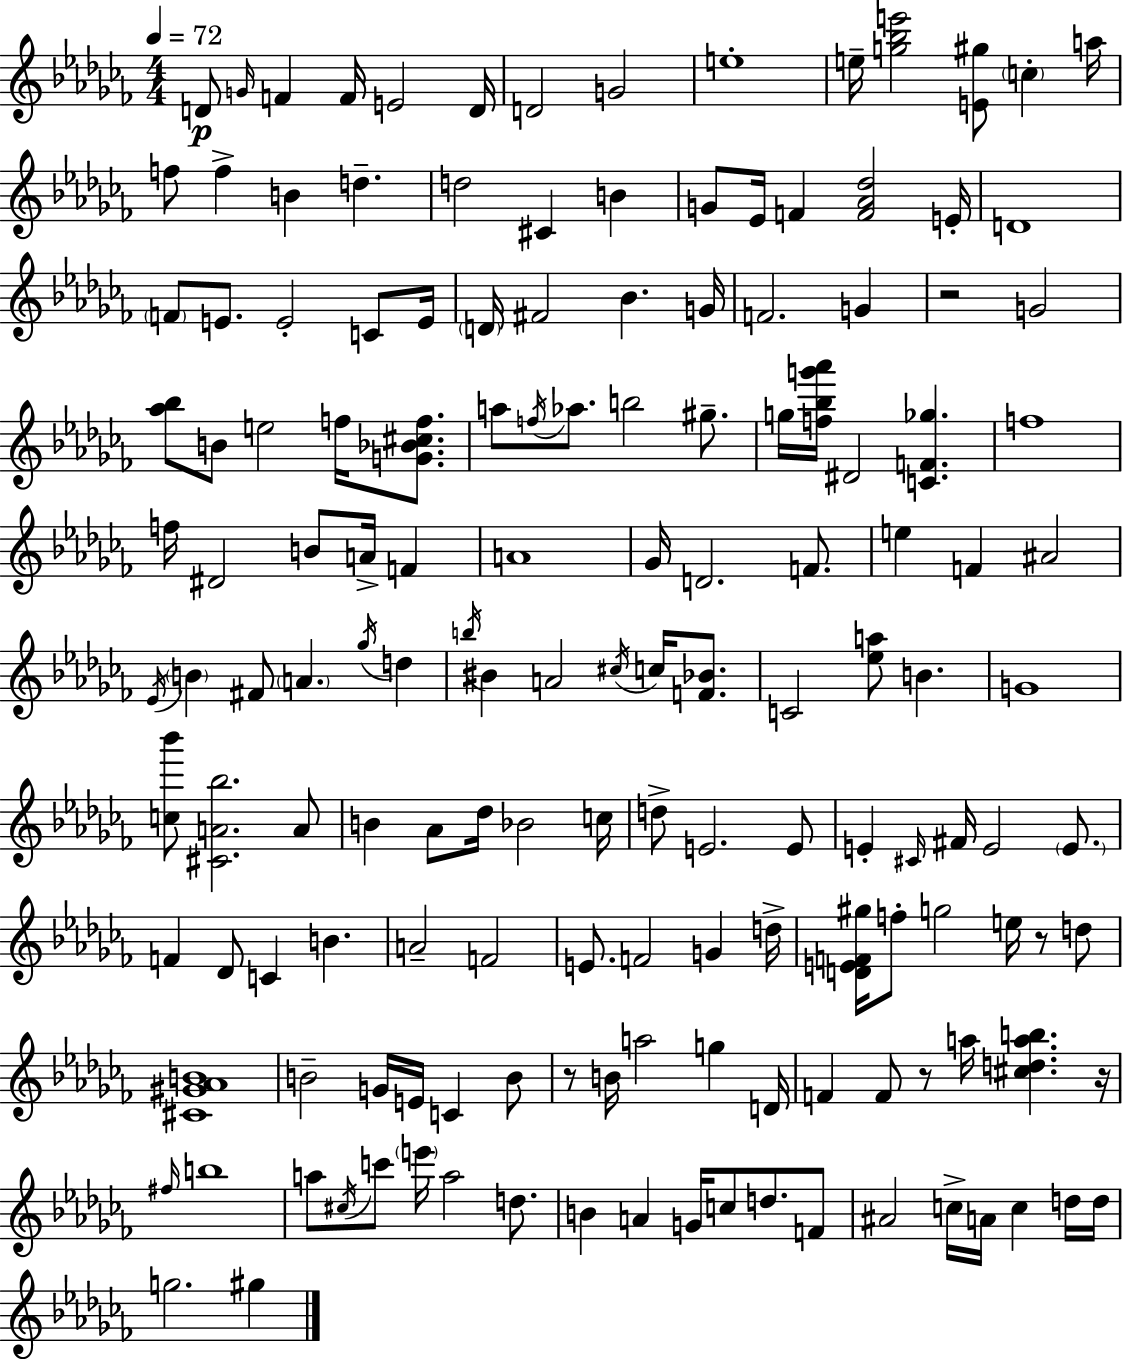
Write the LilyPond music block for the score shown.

{
  \clef treble
  \numericTimeSignature
  \time 4/4
  \key aes \minor
  \tempo 4 = 72
  d'8\p \grace { g'16 } f'4 f'16 e'2 d'16 | d'2 g'2 | e''1-. | e''16-- <g'' bes'' e'''>2 <e' gis''>8 \parenthesize c''4-. a''16 | \break f''8 f''4-> b'4 d''4.-- | d''2 cis'4 b'4 | g'8 ees'16 f'4 <f' aes' des''>2 e'16-. | d'1 | \break \parenthesize f'8 e'8. e'2-. c'8 e'16 | \parenthesize d'16 fis'2 bes'4. g'16 | f'2. g'4 | r2 g'2 | \break <aes'' bes''>8 b'8 e''2 f''16 <g' bes' cis'' f''>8. | a''8 \acciaccatura { f''16 } aes''8. b''2 gis''8.-- | g''16 <f'' bes'' g''' aes'''>16 dis'2 <c' f' ges''>4. | f''1 | \break f''16 dis'2 b'8 a'16-> f'4 | a'1 | ges'16 d'2. f'8. | e''4 f'4 ais'2 | \break \acciaccatura { ees'16 } \parenthesize b'4 fis'8 \parenthesize a'4. \acciaccatura { ges''16 } d''4 | \acciaccatura { b''16 } bis'4 a'2 \acciaccatura { cis''16 } c''16 <f' bes'>8. | c'2 <ees'' a''>8 b'4. | g'1 | \break <c'' bes'''>8 <cis' a' bes''>2. a'8 | b'4 aes'8 des''16 bes'2 c''16 | d''8-> e'2. e'8 | e'4-. \grace { cis'16 } fis'16 e'2 \parenthesize e'8. | \break f'4 des'8 c'4 b'4. | a'2-- f'2 | e'8. f'2 g'4 d''16-> | <d' e' f' gis''>16 f''8-. g''2 e''16 r8 d''8 | \break <cis' gis' aes' b'>1 | b'2-- g'16 e'16 c'4 b'8 | r8 b'16 a''2 g''4 d'16 | f'4 f'8 r8 a''16 <cis'' d'' a'' b''>4. r16 | \break \grace { fis''16 } b''1 | a''8 \acciaccatura { cis''16 } c'''8 \parenthesize e'''16 a''2 d''8. | b'4 a'4 g'16 c''8 d''8. f'8 | ais'2 c''16-> a'16 c''4 d''16 d''16 | \break g''2. gis''4 | \bar "|."
}